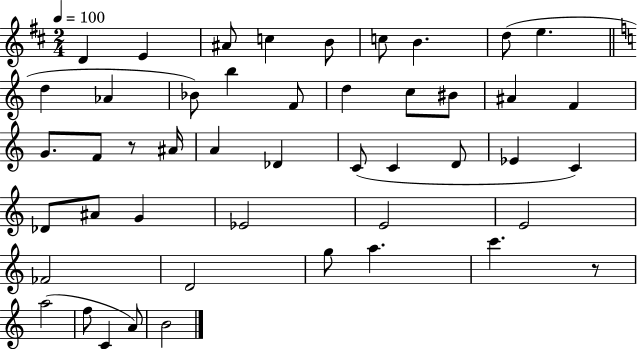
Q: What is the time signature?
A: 2/4